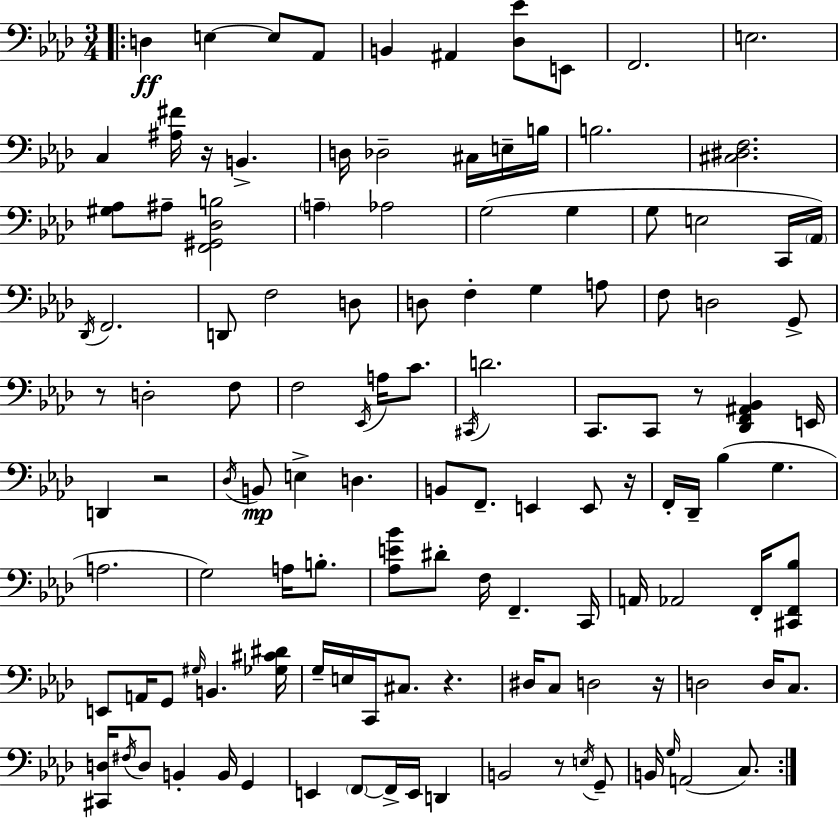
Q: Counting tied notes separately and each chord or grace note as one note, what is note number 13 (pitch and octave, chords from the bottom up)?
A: B2